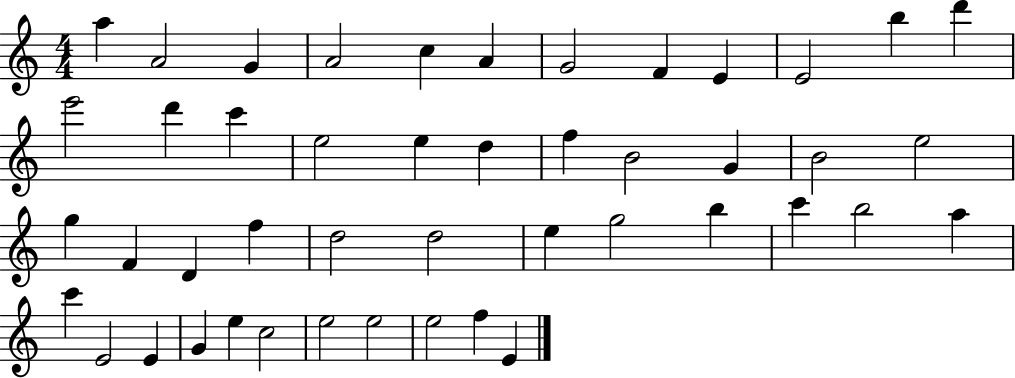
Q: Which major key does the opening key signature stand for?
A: C major